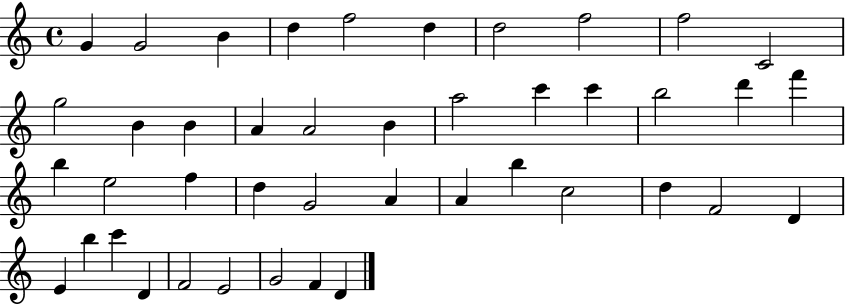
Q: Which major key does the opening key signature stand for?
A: C major